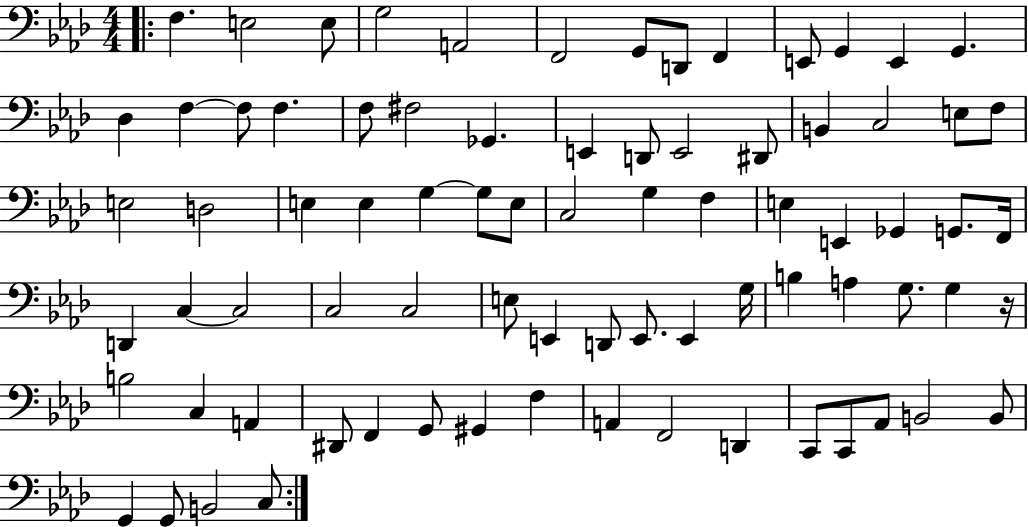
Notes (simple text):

F3/q. E3/h E3/e G3/h A2/h F2/h G2/e D2/e F2/q E2/e G2/q E2/q G2/q. Db3/q F3/q F3/e F3/q. F3/e F#3/h Gb2/q. E2/q D2/e E2/h D#2/e B2/q C3/h E3/e F3/e E3/h D3/h E3/q E3/q G3/q G3/e E3/e C3/h G3/q F3/q E3/q E2/q Gb2/q G2/e. F2/s D2/q C3/q C3/h C3/h C3/h E3/e E2/q D2/e E2/e. E2/q G3/s B3/q A3/q G3/e. G3/q R/s B3/h C3/q A2/q D#2/e F2/q G2/e G#2/q F3/q A2/q F2/h D2/q C2/e C2/e Ab2/e B2/h B2/e G2/q G2/e B2/h C3/e